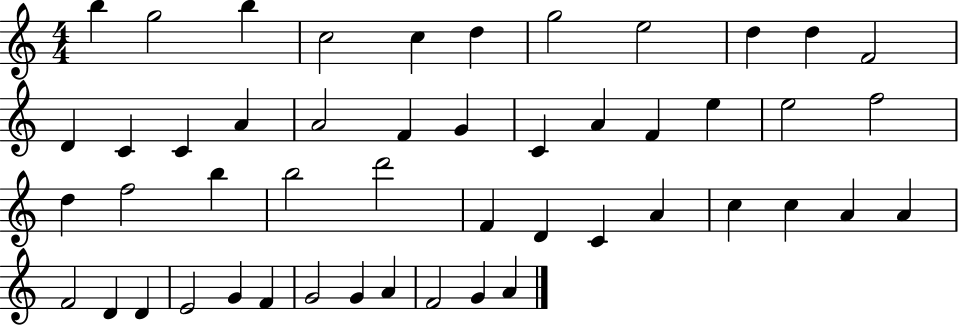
{
  \clef treble
  \numericTimeSignature
  \time 4/4
  \key c \major
  b''4 g''2 b''4 | c''2 c''4 d''4 | g''2 e''2 | d''4 d''4 f'2 | \break d'4 c'4 c'4 a'4 | a'2 f'4 g'4 | c'4 a'4 f'4 e''4 | e''2 f''2 | \break d''4 f''2 b''4 | b''2 d'''2 | f'4 d'4 c'4 a'4 | c''4 c''4 a'4 a'4 | \break f'2 d'4 d'4 | e'2 g'4 f'4 | g'2 g'4 a'4 | f'2 g'4 a'4 | \break \bar "|."
}